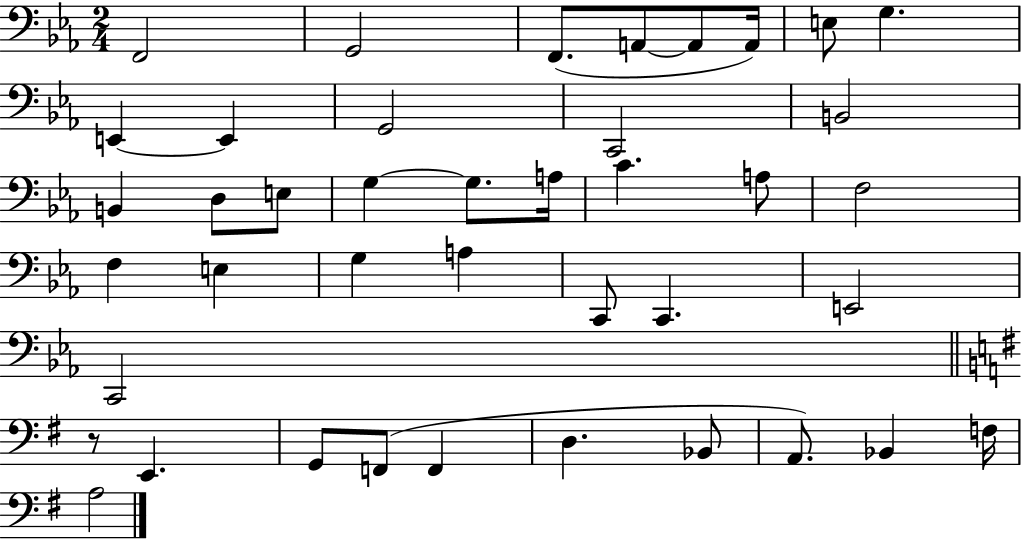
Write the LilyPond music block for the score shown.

{
  \clef bass
  \numericTimeSignature
  \time 2/4
  \key ees \major
  f,2 | g,2 | f,8.( a,8~ a,8 a,16) | e8 g4. | \break e,4~ e,4 | g,2 | c,2 | b,2 | \break b,4 d8 e8 | g4~ g8. a16 | c'4. a8 | f2 | \break f4 e4 | g4 a4 | c,8 c,4. | e,2 | \break c,2 | \bar "||" \break \key g \major r8 e,4. | g,8 f,8( f,4 | d4. bes,8 | a,8.) bes,4 f16 | \break a2 | \bar "|."
}